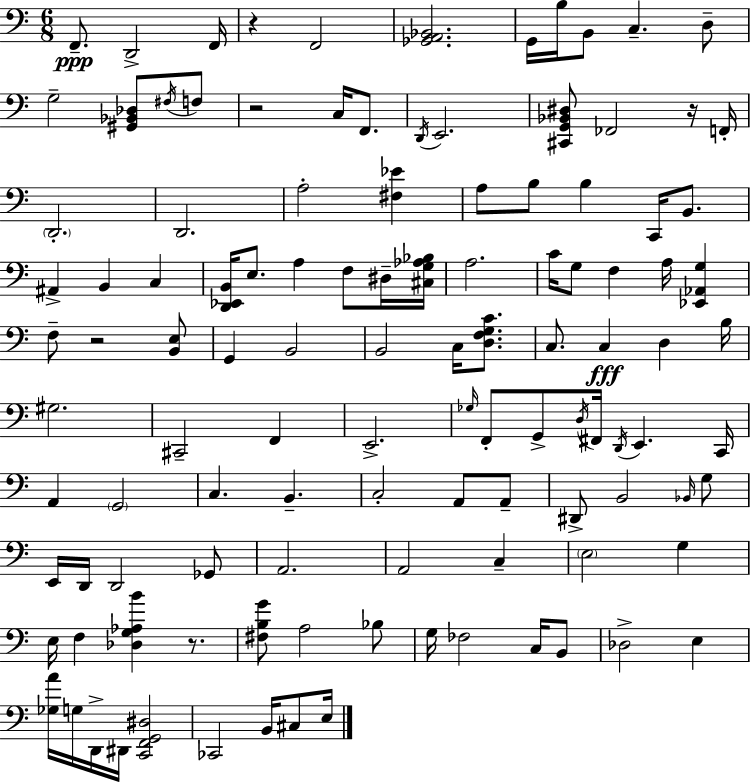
{
  \clef bass
  \numericTimeSignature
  \time 6/8
  \key a \minor
  f,8.--\ppp d,2-> f,16 | r4 f,2 | <ges, a, bes,>2. | g,16 b16 b,8 c4.-- d8-- | \break g2-- <gis, bes, des>8 \acciaccatura { fis16 } f8 | r2 c16 f,8. | \acciaccatura { d,16 } e,2. | <cis, g, bes, dis>8 fes,2 r16 f,16-. | \break \parenthesize d,2.-. | d,2. | a2-. <fis ees'>4 | a8 b8 b4 c,16 b,8. | \break ais,4-> b,4 c4 | <d, ees, b,>16 e8. a4 f8 dis16-- <cis g aes bes>16 | a2. | c'16 g8 f4 a16 <ees, aes, g>4 | \break f8-- r2 <b, e>8 | g,4 b,2 | b,2 c16 <d f g c'>8. | c8. c4\fff d4 b16 | \break gis2. | cis,2-- f,4 | e,2.-> | \grace { ges16 } f,8-. g,8-> \acciaccatura { d16 } fis,16 \acciaccatura { d,16 } e,4. c,16 | \break a,4 \parenthesize g,2 | c4. b,4.-- | c2-. a,8 a,8-- | dis,8-> b,2 \grace { bes,16 } g8 | \break e,16 d,16 d,2 ges,8 | a,2. | a,2 c4-- | \parenthesize e2 g4 | \break e16 f4 <des g aes b'>4 r8. | <fis b g'>8 a2 bes8 | g16 fes2 c16 b,8 | des2-> e4 | \break <ges a'>16 g16 d,16-> dis,16 <c, f, g, dis>2 | ces,2 b,16 cis8 e16 | \bar "|."
}